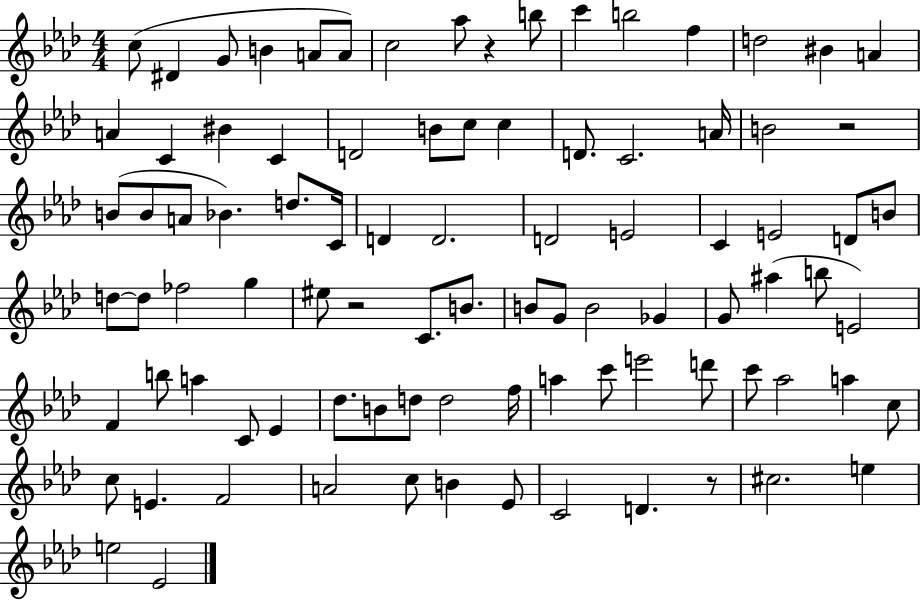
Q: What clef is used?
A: treble